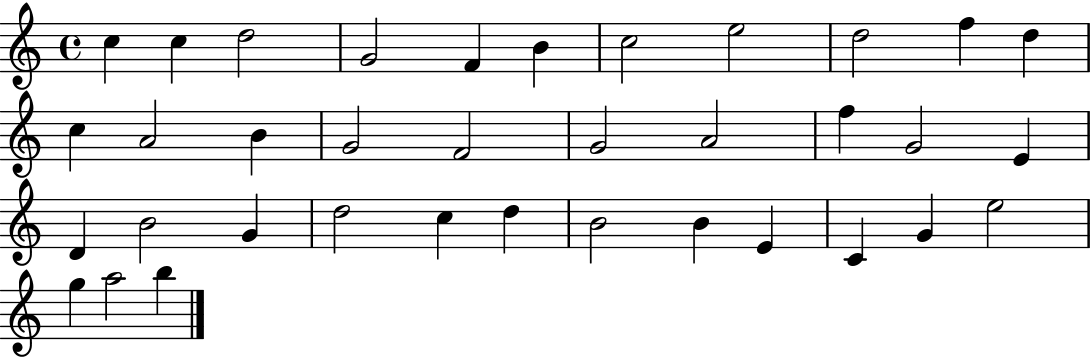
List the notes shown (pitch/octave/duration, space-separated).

C5/q C5/q D5/h G4/h F4/q B4/q C5/h E5/h D5/h F5/q D5/q C5/q A4/h B4/q G4/h F4/h G4/h A4/h F5/q G4/h E4/q D4/q B4/h G4/q D5/h C5/q D5/q B4/h B4/q E4/q C4/q G4/q E5/h G5/q A5/h B5/q